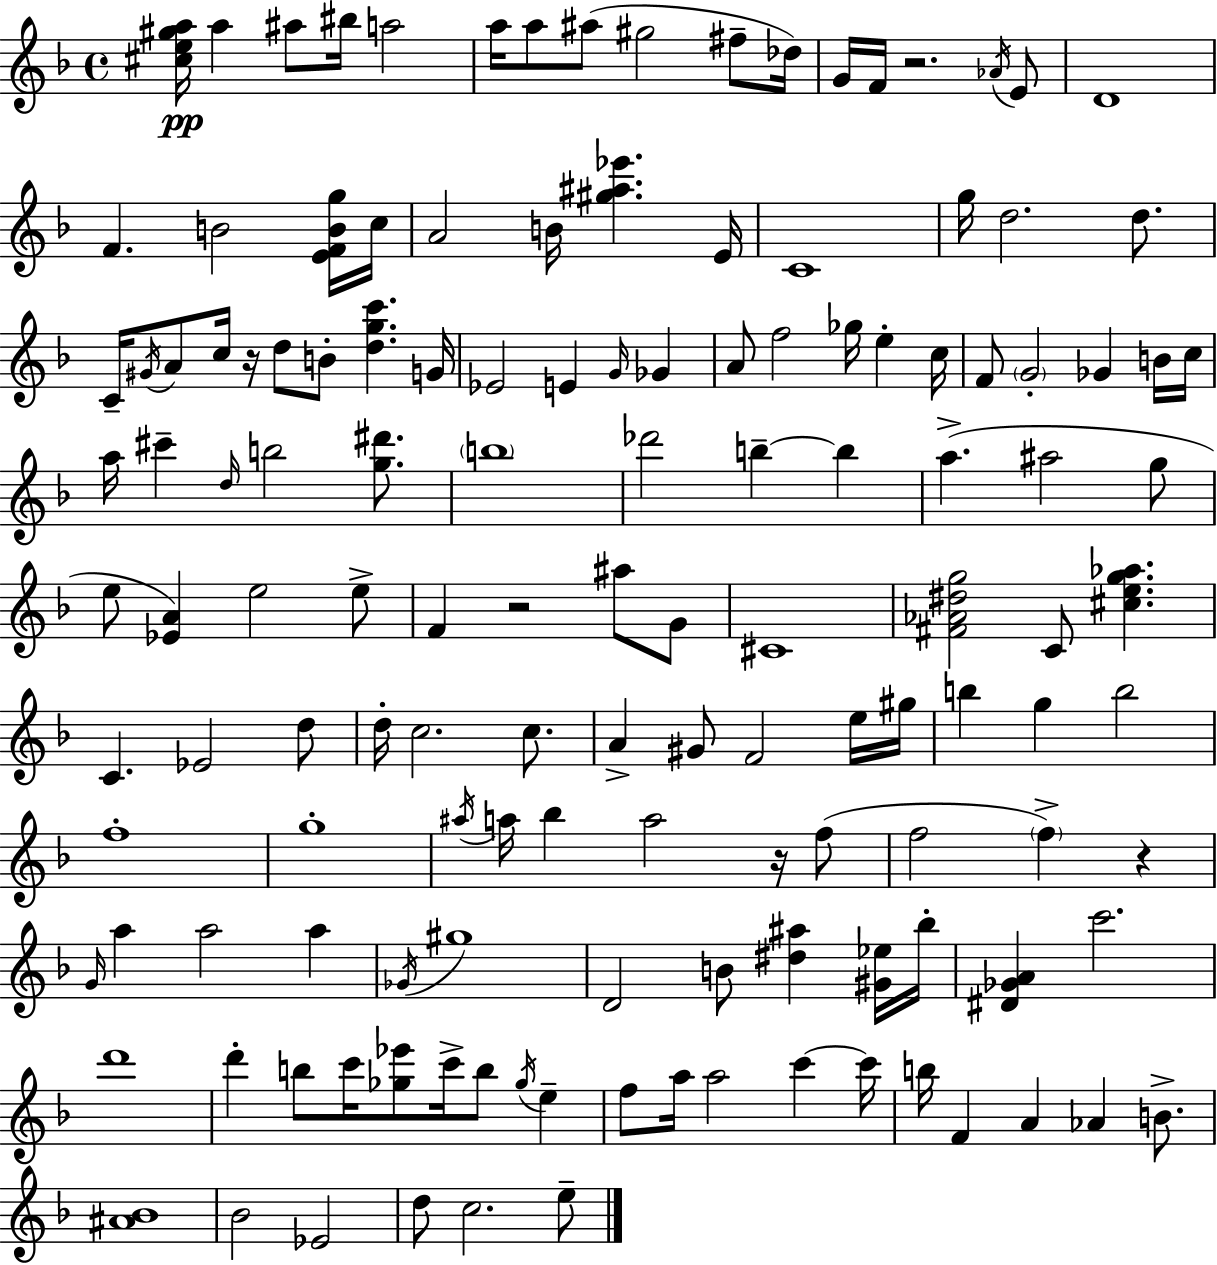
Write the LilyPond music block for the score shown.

{
  \clef treble
  \time 4/4
  \defaultTimeSignature
  \key d \minor
  <cis'' e'' gis'' a''>16\pp a''4 ais''8 bis''16 a''2 | a''16 a''8 ais''8( gis''2 fis''8-- des''16) | g'16 f'16 r2. \acciaccatura { aes'16 } e'8 | d'1 | \break f'4. b'2 <e' f' b' g''>16 c''16 | a'2 b'16 <gis'' ais'' ees'''>4. e'16 | c'1 | g''16 d''2. d''8. | \break c'16-- \acciaccatura { gis'16 } a'8 c''16 r16 d''8 b'8-. <d'' g'' c'''>4. g'16 | ees'2 e'4 \grace { g'16 } ges'4 | a'8 f''2 ges''16 e''4-. c''16 | f'8 \parenthesize g'2-. ges'4 b'16 c''16 | \break a''16 cis'''4-- \grace { d''16 } b''2 <g'' dis'''>8. | \parenthesize b''1 | des'''2 b''4--~ b''4 | a''4.->( ais''2 g''8 | \break e''8 <ees' a'>4) e''2 e''8-> | f'4 r2 ais''8 g'8 | cis'1 | <fis' aes' dis'' g''>2 c'8 <cis'' e'' g'' aes''>4. | \break c'4. ees'2 d''8 | d''16-. c''2. c''8. | a'4-> gis'8 f'2 e''16 gis''16 | b''4 g''4 b''2 | \break f''1-. | g''1-. | \acciaccatura { ais''16 } a''16 bes''4 a''2 r16 f''8( | f''2 \parenthesize f''4->) r4 | \break \grace { g'16 } a''4 a''2 a''4 | \acciaccatura { ges'16 } gis''1 | d'2 b'8 <dis'' ais''>4 <gis' ees''>16 bes''16-. | <dis' ges' a'>4 c'''2. | \break d'''1 | d'''4-. b''8 c'''16 <ges'' ees'''>8 c'''16-> b''8 \acciaccatura { ges''16 } e''4-- | f''8 a''16 a''2 c'''4~ c'''16 | b''16 f'4 a'4 aes'4 b'8.-> | \break <ais' bes'>1 | bes'2 ees'2 | d''8 c''2. e''8-- | \bar "|."
}